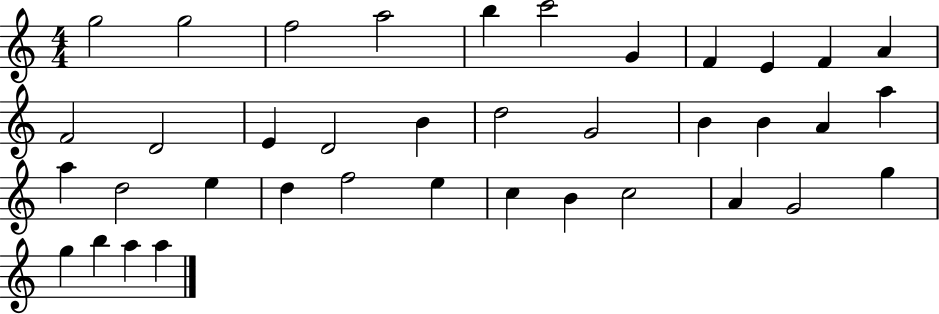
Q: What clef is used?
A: treble